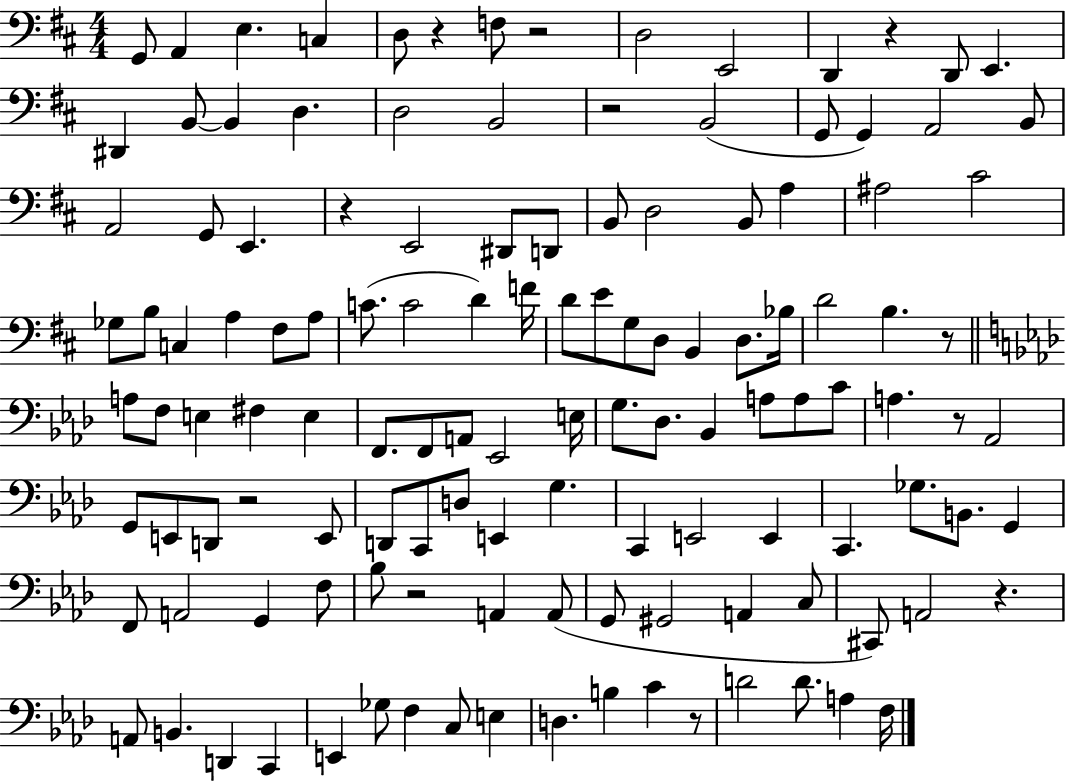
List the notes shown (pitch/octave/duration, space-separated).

G2/e A2/q E3/q. C3/q D3/e R/q F3/e R/h D3/h E2/h D2/q R/q D2/e E2/q. D#2/q B2/e B2/q D3/q. D3/h B2/h R/h B2/h G2/e G2/q A2/h B2/e A2/h G2/e E2/q. R/q E2/h D#2/e D2/e B2/e D3/h B2/e A3/q A#3/h C#4/h Gb3/e B3/e C3/q A3/q F#3/e A3/e C4/e. C4/h D4/q F4/s D4/e E4/e G3/e D3/e B2/q D3/e. Bb3/s D4/h B3/q. R/e A3/e F3/e E3/q F#3/q E3/q F2/e. F2/e A2/e Eb2/h E3/s G3/e. Db3/e. Bb2/q A3/e A3/e C4/e A3/q. R/e Ab2/h G2/e E2/e D2/e R/h E2/e D2/e C2/e D3/e E2/q G3/q. C2/q E2/h E2/q C2/q. Gb3/e. B2/e. G2/q F2/e A2/h G2/q F3/e Bb3/e R/h A2/q A2/e G2/e G#2/h A2/q C3/e C#2/e A2/h R/q. A2/e B2/q. D2/q C2/q E2/q Gb3/e F3/q C3/e E3/q D3/q. B3/q C4/q R/e D4/h D4/e. A3/q F3/s